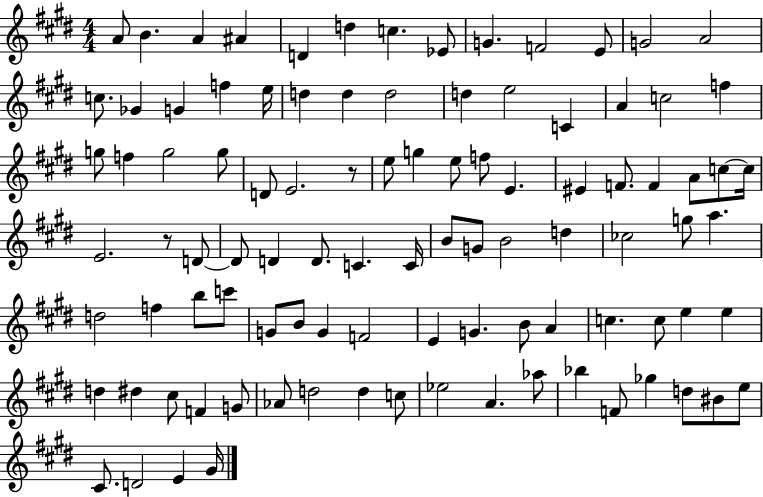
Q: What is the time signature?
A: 4/4